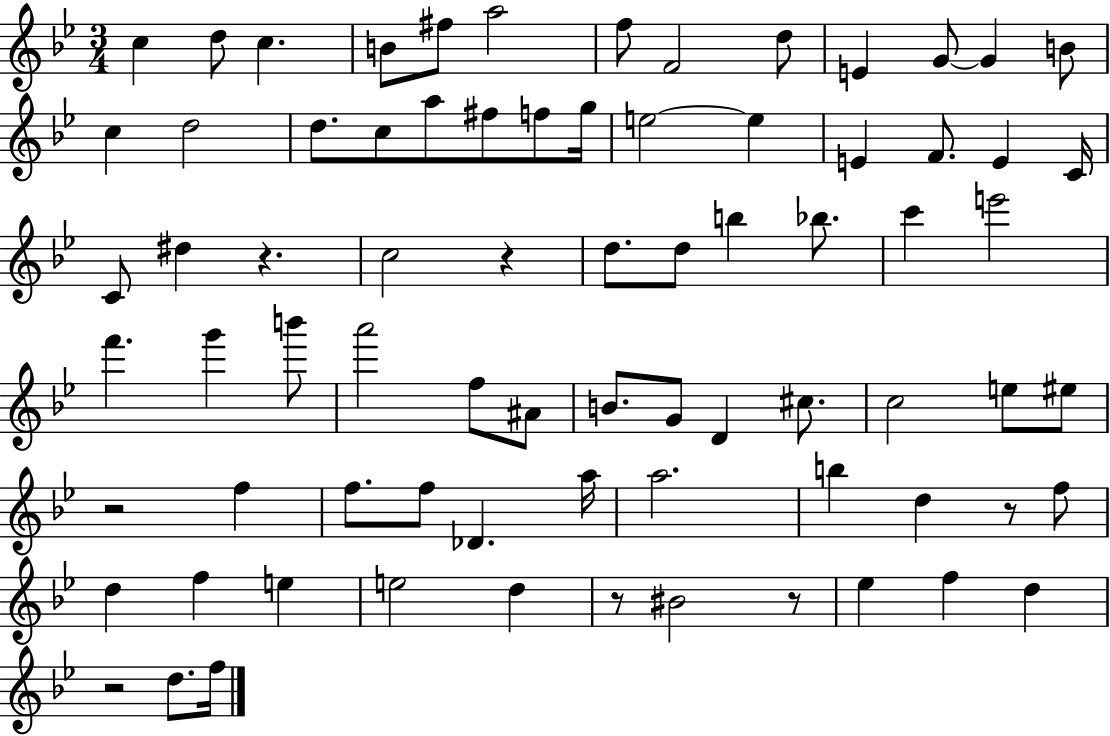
C5/q D5/e C5/q. B4/e F#5/e A5/h F5/e F4/h D5/e E4/q G4/e G4/q B4/e C5/q D5/h D5/e. C5/e A5/e F#5/e F5/e G5/s E5/h E5/q E4/q F4/e. E4/q C4/s C4/e D#5/q R/q. C5/h R/q D5/e. D5/e B5/q Bb5/e. C6/q E6/h F6/q. G6/q B6/e A6/h F5/e A#4/e B4/e. G4/e D4/q C#5/e. C5/h E5/e E#5/e R/h F5/q F5/e. F5/e Db4/q. A5/s A5/h. B5/q D5/q R/e F5/e D5/q F5/q E5/q E5/h D5/q R/e B#4/h R/e Eb5/q F5/q D5/q R/h D5/e. F5/s